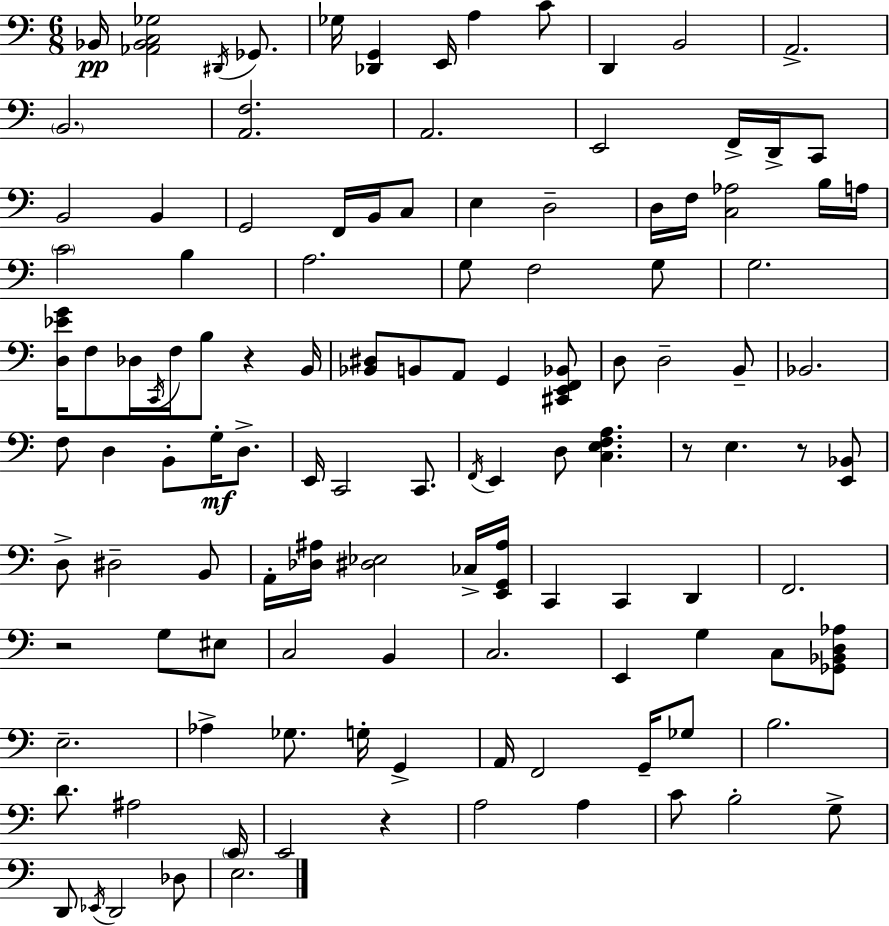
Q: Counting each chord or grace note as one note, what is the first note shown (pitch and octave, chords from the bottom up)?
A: Bb2